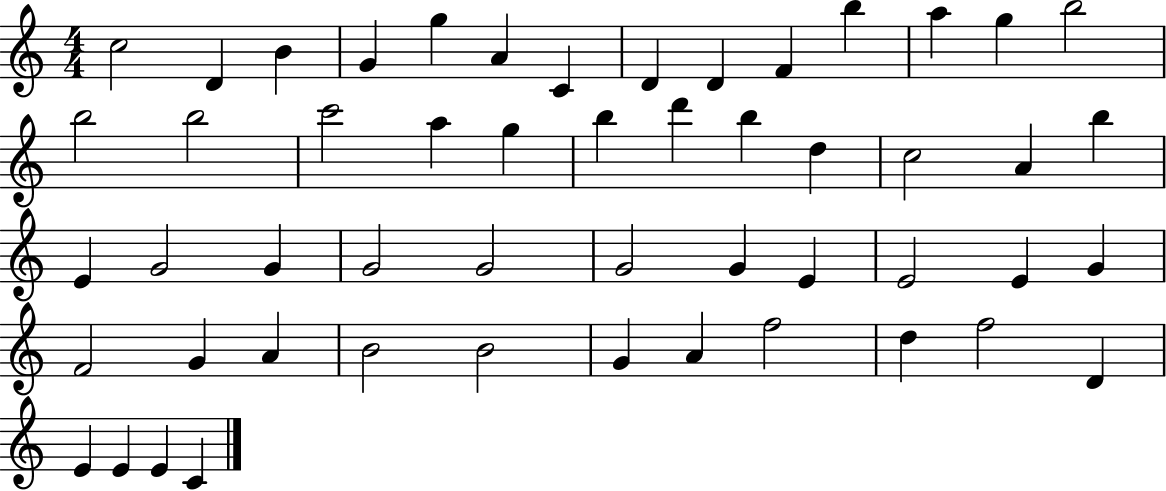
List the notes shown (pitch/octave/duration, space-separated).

C5/h D4/q B4/q G4/q G5/q A4/q C4/q D4/q D4/q F4/q B5/q A5/q G5/q B5/h B5/h B5/h C6/h A5/q G5/q B5/q D6/q B5/q D5/q C5/h A4/q B5/q E4/q G4/h G4/q G4/h G4/h G4/h G4/q E4/q E4/h E4/q G4/q F4/h G4/q A4/q B4/h B4/h G4/q A4/q F5/h D5/q F5/h D4/q E4/q E4/q E4/q C4/q